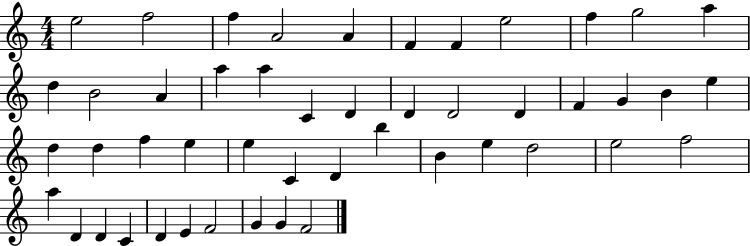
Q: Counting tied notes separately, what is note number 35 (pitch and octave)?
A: E5